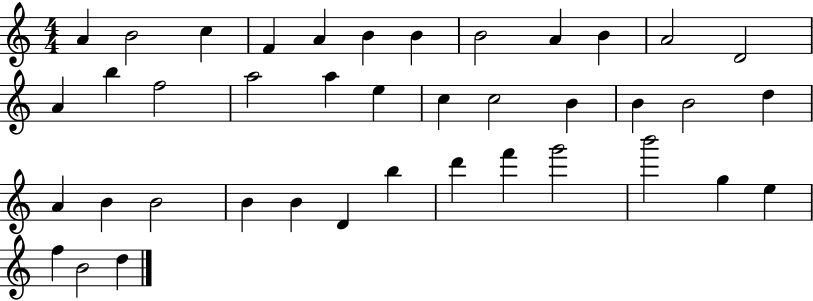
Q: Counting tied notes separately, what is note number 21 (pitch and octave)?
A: B4